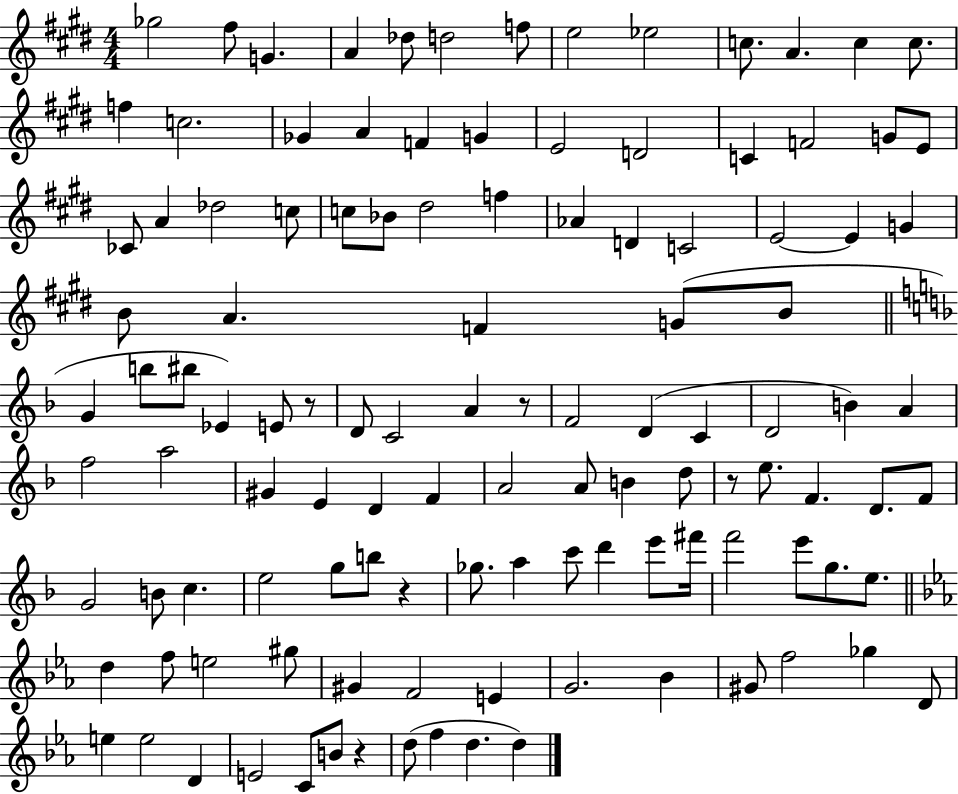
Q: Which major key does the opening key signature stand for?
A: E major